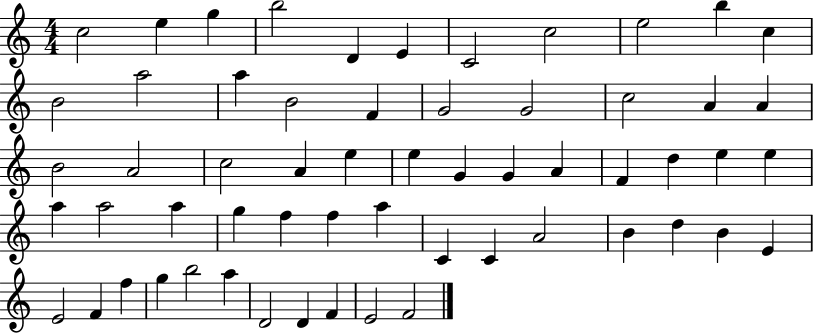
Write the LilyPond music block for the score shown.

{
  \clef treble
  \numericTimeSignature
  \time 4/4
  \key c \major
  c''2 e''4 g''4 | b''2 d'4 e'4 | c'2 c''2 | e''2 b''4 c''4 | \break b'2 a''2 | a''4 b'2 f'4 | g'2 g'2 | c''2 a'4 a'4 | \break b'2 a'2 | c''2 a'4 e''4 | e''4 g'4 g'4 a'4 | f'4 d''4 e''4 e''4 | \break a''4 a''2 a''4 | g''4 f''4 f''4 a''4 | c'4 c'4 a'2 | b'4 d''4 b'4 e'4 | \break e'2 f'4 f''4 | g''4 b''2 a''4 | d'2 d'4 f'4 | e'2 f'2 | \break \bar "|."
}